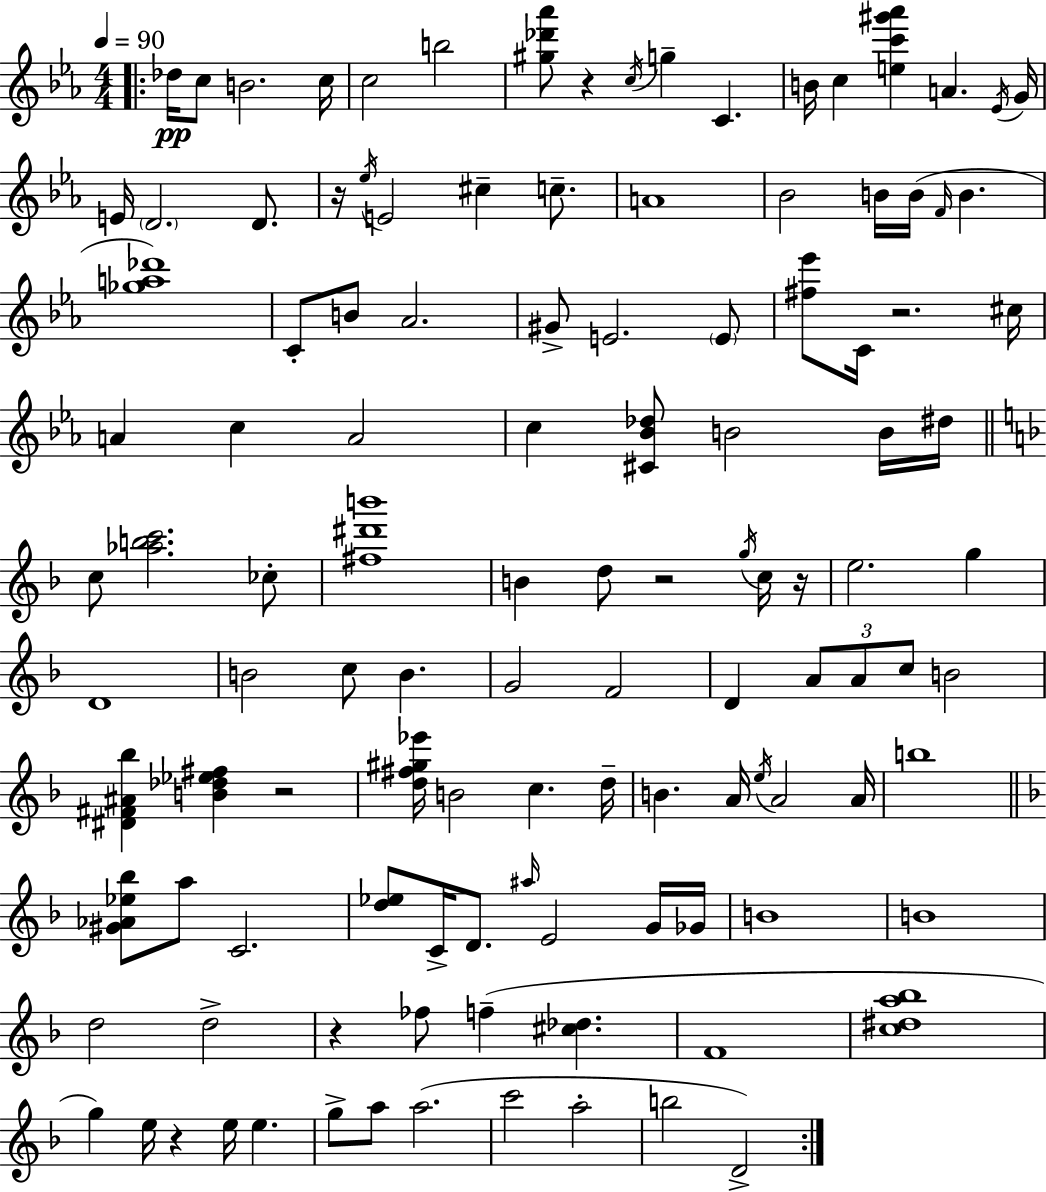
X:1
T:
M:4/4
L:1/8
Q:1/4=90
K:Eb
|: !pp!_d/2 c =B6 c/2 | c4 =b4 | [^g_d'a'] z2 {/c/2} !tenuto!=g2 C3 | =B/2 c2 [=ec'^g'a']2 =A3 {/_E/2} =G/2 |
=E/2 D6 D3/2 | z/2 {/e/2} =E4 !tenuto!^c2 !tenuto!=c3/2 | =A8 | B4 =B/2 (=B/2 {F/2} =B3 |
[_g=a_d']8) | .C =B A6 | !accent!^G =E6 =E | [^fe'] C/2 z6 ^c/2 |
=A2 c2 =A4 | c2 [^CB_d] =B4 =B/2 ^d/2 ||
K:Dm
c [_a=bc']6 ._c | [^f^d'=b']8 | =B2 d z4 {/g/2} c/2 z/2 | e6 g2 |
D8 | =B4 c =B3 | G4 F4 | D2 (3A A c =B4 |
[^D^F^Ab]2 [=B_d_e^f]2 z4 | [d^f^g_e']/2 =B4 c3 !tenuto!d/2 | =B3 A/2 {/e/2} A4 A/2 | =b8 ||
K:Dm
[^G_A_eb] =a C6 | [d_e] !accent!C/2 D3/2 {^a/2} =E4 G/2 _G/2 | =B8 | =B8 |
d4 !accent!d4 | z2 _f (!tenuto!=f2 [^c_d]3 | F8 | [c^dab]8 |
g2) e/2 z2 e/2 e3 | !accent!g a (a6 | c'4 .a4 | =b4 !accent!D4) :|